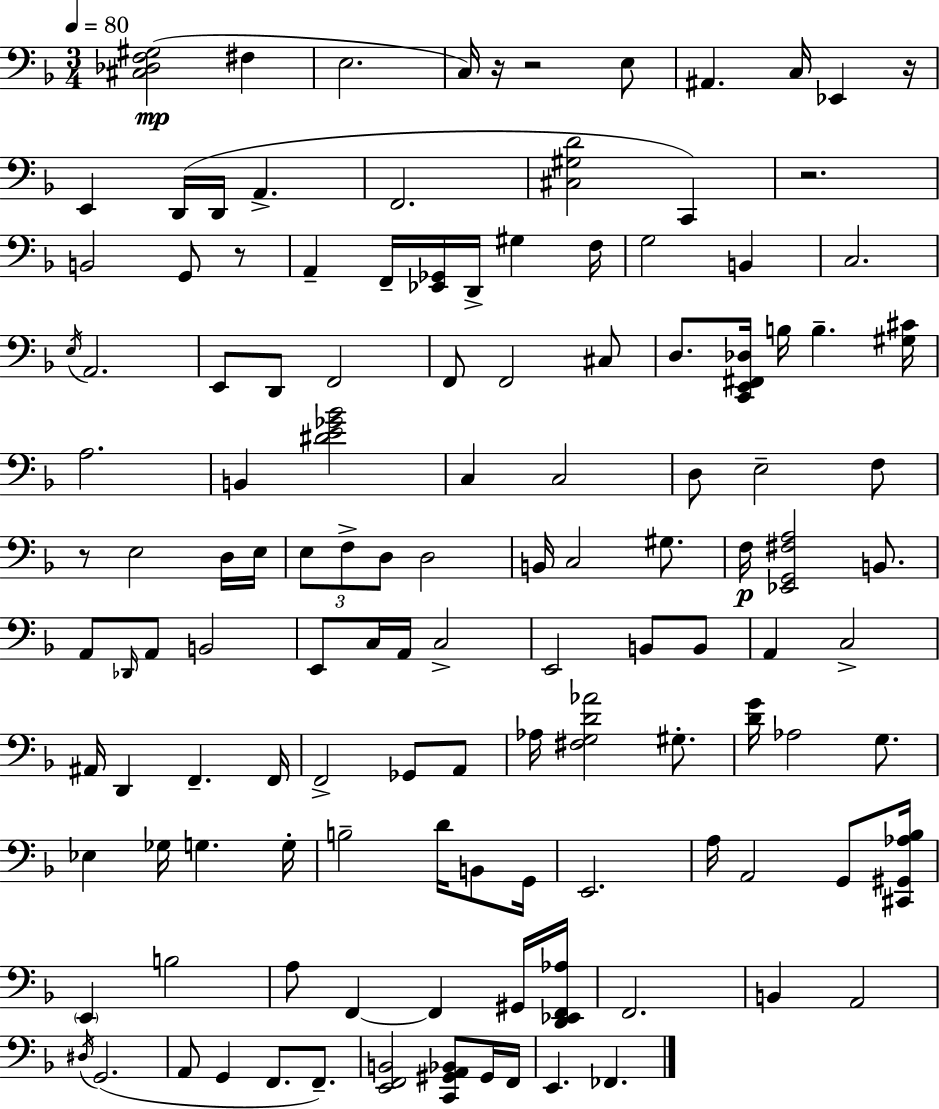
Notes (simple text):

[C#3,Db3,F3,G#3]/h F#3/q E3/h. C3/s R/s R/h E3/e A#2/q. C3/s Eb2/q R/s E2/q D2/s D2/s A2/q. F2/h. [C#3,G#3,D4]/h C2/q R/h. B2/h G2/e R/e A2/q F2/s [Eb2,Gb2]/s D2/s G#3/q F3/s G3/h B2/q C3/h. {E3/s} A2/h. E2/e D2/e F2/h F2/e F2/h C#3/e D3/e. [C2,E2,F#2,Db3]/s B3/s B3/q. [G#3,C#4]/s A3/h. B2/q [D#4,E4,Gb4,Bb4]/h C3/q C3/h D3/e E3/h F3/e R/e E3/h D3/s E3/s 3(E3/e F3/e D3/e) D3/h B2/s C3/h G#3/e. F3/s [Eb2,G2,F#3,A3]/h B2/e. A2/e {Db2/s} A2/e B2/h E2/e C3/s A2/s C3/h E2/h B2/e B2/e A2/q C3/h A#2/s D2/q F2/q. F2/s F2/h Gb2/e A2/e Ab3/s [F#3,G3,D4,Ab4]/h G#3/e. [D4,G4]/s Ab3/h G3/e. Eb3/q Gb3/s G3/q. G3/s B3/h D4/s B2/e G2/s E2/h. A3/s A2/h G2/e [C#2,G#2,Ab3,Bb3]/s E2/q B3/h A3/e F2/q F2/q G#2/s [D2,Eb2,F2,Ab3]/s F2/h. B2/q A2/h {D#3/s} G2/h. A2/e G2/q F2/e. F2/e. [E2,F2,B2]/h [C2,G#2,A2,Bb2]/e G#2/s F2/s E2/q. Fb2/q.